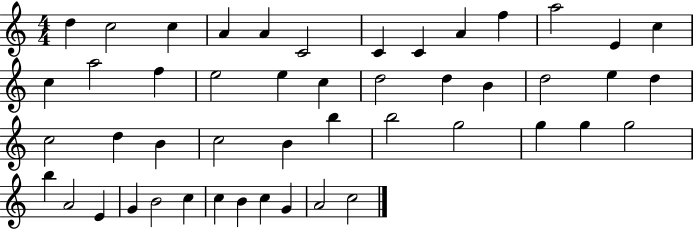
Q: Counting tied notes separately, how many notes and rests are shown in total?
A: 48